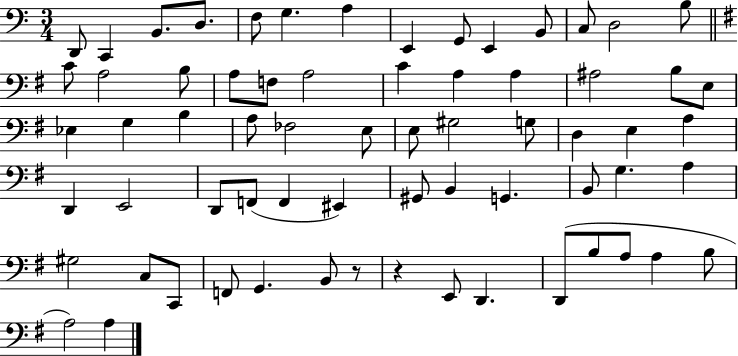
X:1
T:
M:3/4
L:1/8
K:C clef=bass
D,, C,,2 B,,3/2 D,3/2 | F, G,3 A,2 | E,,2 G,, E,,2 B,, | C, D,4 B, ||
K:Em clef=bass
C A,4 B, | A, =F, A,4 | C2 A,2 A,2 | ^A,4 B, E, |
_E,2 G,2 B,2 | A, _F,4 E, | E, ^G,4 =G, | D,2 E,2 A,2 |
D,,2 E,,4 | D,, (=F,, =F,,2 ^E,,2) | ^G,, B,,2 =G,,3 | B,, G,3 A,2 |
^G,4 C, C,, | =F,, G,,3 B,, z | z2 E,, D,,3 | (D,, B, A, A,2 B, |
A,4) A,2 |]